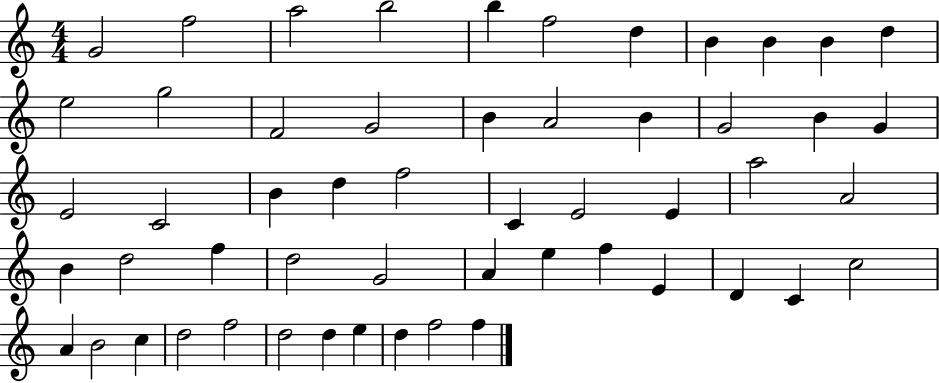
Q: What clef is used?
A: treble